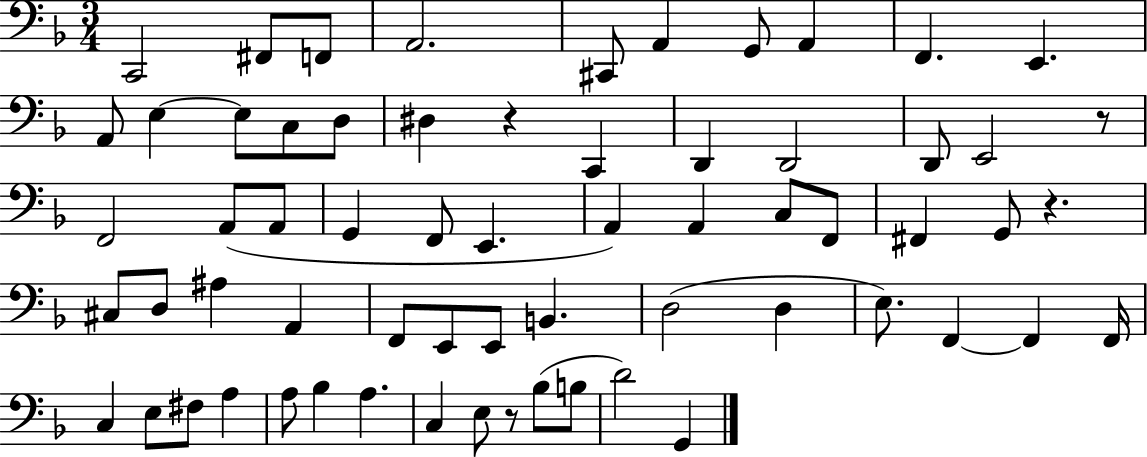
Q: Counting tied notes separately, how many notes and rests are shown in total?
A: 64